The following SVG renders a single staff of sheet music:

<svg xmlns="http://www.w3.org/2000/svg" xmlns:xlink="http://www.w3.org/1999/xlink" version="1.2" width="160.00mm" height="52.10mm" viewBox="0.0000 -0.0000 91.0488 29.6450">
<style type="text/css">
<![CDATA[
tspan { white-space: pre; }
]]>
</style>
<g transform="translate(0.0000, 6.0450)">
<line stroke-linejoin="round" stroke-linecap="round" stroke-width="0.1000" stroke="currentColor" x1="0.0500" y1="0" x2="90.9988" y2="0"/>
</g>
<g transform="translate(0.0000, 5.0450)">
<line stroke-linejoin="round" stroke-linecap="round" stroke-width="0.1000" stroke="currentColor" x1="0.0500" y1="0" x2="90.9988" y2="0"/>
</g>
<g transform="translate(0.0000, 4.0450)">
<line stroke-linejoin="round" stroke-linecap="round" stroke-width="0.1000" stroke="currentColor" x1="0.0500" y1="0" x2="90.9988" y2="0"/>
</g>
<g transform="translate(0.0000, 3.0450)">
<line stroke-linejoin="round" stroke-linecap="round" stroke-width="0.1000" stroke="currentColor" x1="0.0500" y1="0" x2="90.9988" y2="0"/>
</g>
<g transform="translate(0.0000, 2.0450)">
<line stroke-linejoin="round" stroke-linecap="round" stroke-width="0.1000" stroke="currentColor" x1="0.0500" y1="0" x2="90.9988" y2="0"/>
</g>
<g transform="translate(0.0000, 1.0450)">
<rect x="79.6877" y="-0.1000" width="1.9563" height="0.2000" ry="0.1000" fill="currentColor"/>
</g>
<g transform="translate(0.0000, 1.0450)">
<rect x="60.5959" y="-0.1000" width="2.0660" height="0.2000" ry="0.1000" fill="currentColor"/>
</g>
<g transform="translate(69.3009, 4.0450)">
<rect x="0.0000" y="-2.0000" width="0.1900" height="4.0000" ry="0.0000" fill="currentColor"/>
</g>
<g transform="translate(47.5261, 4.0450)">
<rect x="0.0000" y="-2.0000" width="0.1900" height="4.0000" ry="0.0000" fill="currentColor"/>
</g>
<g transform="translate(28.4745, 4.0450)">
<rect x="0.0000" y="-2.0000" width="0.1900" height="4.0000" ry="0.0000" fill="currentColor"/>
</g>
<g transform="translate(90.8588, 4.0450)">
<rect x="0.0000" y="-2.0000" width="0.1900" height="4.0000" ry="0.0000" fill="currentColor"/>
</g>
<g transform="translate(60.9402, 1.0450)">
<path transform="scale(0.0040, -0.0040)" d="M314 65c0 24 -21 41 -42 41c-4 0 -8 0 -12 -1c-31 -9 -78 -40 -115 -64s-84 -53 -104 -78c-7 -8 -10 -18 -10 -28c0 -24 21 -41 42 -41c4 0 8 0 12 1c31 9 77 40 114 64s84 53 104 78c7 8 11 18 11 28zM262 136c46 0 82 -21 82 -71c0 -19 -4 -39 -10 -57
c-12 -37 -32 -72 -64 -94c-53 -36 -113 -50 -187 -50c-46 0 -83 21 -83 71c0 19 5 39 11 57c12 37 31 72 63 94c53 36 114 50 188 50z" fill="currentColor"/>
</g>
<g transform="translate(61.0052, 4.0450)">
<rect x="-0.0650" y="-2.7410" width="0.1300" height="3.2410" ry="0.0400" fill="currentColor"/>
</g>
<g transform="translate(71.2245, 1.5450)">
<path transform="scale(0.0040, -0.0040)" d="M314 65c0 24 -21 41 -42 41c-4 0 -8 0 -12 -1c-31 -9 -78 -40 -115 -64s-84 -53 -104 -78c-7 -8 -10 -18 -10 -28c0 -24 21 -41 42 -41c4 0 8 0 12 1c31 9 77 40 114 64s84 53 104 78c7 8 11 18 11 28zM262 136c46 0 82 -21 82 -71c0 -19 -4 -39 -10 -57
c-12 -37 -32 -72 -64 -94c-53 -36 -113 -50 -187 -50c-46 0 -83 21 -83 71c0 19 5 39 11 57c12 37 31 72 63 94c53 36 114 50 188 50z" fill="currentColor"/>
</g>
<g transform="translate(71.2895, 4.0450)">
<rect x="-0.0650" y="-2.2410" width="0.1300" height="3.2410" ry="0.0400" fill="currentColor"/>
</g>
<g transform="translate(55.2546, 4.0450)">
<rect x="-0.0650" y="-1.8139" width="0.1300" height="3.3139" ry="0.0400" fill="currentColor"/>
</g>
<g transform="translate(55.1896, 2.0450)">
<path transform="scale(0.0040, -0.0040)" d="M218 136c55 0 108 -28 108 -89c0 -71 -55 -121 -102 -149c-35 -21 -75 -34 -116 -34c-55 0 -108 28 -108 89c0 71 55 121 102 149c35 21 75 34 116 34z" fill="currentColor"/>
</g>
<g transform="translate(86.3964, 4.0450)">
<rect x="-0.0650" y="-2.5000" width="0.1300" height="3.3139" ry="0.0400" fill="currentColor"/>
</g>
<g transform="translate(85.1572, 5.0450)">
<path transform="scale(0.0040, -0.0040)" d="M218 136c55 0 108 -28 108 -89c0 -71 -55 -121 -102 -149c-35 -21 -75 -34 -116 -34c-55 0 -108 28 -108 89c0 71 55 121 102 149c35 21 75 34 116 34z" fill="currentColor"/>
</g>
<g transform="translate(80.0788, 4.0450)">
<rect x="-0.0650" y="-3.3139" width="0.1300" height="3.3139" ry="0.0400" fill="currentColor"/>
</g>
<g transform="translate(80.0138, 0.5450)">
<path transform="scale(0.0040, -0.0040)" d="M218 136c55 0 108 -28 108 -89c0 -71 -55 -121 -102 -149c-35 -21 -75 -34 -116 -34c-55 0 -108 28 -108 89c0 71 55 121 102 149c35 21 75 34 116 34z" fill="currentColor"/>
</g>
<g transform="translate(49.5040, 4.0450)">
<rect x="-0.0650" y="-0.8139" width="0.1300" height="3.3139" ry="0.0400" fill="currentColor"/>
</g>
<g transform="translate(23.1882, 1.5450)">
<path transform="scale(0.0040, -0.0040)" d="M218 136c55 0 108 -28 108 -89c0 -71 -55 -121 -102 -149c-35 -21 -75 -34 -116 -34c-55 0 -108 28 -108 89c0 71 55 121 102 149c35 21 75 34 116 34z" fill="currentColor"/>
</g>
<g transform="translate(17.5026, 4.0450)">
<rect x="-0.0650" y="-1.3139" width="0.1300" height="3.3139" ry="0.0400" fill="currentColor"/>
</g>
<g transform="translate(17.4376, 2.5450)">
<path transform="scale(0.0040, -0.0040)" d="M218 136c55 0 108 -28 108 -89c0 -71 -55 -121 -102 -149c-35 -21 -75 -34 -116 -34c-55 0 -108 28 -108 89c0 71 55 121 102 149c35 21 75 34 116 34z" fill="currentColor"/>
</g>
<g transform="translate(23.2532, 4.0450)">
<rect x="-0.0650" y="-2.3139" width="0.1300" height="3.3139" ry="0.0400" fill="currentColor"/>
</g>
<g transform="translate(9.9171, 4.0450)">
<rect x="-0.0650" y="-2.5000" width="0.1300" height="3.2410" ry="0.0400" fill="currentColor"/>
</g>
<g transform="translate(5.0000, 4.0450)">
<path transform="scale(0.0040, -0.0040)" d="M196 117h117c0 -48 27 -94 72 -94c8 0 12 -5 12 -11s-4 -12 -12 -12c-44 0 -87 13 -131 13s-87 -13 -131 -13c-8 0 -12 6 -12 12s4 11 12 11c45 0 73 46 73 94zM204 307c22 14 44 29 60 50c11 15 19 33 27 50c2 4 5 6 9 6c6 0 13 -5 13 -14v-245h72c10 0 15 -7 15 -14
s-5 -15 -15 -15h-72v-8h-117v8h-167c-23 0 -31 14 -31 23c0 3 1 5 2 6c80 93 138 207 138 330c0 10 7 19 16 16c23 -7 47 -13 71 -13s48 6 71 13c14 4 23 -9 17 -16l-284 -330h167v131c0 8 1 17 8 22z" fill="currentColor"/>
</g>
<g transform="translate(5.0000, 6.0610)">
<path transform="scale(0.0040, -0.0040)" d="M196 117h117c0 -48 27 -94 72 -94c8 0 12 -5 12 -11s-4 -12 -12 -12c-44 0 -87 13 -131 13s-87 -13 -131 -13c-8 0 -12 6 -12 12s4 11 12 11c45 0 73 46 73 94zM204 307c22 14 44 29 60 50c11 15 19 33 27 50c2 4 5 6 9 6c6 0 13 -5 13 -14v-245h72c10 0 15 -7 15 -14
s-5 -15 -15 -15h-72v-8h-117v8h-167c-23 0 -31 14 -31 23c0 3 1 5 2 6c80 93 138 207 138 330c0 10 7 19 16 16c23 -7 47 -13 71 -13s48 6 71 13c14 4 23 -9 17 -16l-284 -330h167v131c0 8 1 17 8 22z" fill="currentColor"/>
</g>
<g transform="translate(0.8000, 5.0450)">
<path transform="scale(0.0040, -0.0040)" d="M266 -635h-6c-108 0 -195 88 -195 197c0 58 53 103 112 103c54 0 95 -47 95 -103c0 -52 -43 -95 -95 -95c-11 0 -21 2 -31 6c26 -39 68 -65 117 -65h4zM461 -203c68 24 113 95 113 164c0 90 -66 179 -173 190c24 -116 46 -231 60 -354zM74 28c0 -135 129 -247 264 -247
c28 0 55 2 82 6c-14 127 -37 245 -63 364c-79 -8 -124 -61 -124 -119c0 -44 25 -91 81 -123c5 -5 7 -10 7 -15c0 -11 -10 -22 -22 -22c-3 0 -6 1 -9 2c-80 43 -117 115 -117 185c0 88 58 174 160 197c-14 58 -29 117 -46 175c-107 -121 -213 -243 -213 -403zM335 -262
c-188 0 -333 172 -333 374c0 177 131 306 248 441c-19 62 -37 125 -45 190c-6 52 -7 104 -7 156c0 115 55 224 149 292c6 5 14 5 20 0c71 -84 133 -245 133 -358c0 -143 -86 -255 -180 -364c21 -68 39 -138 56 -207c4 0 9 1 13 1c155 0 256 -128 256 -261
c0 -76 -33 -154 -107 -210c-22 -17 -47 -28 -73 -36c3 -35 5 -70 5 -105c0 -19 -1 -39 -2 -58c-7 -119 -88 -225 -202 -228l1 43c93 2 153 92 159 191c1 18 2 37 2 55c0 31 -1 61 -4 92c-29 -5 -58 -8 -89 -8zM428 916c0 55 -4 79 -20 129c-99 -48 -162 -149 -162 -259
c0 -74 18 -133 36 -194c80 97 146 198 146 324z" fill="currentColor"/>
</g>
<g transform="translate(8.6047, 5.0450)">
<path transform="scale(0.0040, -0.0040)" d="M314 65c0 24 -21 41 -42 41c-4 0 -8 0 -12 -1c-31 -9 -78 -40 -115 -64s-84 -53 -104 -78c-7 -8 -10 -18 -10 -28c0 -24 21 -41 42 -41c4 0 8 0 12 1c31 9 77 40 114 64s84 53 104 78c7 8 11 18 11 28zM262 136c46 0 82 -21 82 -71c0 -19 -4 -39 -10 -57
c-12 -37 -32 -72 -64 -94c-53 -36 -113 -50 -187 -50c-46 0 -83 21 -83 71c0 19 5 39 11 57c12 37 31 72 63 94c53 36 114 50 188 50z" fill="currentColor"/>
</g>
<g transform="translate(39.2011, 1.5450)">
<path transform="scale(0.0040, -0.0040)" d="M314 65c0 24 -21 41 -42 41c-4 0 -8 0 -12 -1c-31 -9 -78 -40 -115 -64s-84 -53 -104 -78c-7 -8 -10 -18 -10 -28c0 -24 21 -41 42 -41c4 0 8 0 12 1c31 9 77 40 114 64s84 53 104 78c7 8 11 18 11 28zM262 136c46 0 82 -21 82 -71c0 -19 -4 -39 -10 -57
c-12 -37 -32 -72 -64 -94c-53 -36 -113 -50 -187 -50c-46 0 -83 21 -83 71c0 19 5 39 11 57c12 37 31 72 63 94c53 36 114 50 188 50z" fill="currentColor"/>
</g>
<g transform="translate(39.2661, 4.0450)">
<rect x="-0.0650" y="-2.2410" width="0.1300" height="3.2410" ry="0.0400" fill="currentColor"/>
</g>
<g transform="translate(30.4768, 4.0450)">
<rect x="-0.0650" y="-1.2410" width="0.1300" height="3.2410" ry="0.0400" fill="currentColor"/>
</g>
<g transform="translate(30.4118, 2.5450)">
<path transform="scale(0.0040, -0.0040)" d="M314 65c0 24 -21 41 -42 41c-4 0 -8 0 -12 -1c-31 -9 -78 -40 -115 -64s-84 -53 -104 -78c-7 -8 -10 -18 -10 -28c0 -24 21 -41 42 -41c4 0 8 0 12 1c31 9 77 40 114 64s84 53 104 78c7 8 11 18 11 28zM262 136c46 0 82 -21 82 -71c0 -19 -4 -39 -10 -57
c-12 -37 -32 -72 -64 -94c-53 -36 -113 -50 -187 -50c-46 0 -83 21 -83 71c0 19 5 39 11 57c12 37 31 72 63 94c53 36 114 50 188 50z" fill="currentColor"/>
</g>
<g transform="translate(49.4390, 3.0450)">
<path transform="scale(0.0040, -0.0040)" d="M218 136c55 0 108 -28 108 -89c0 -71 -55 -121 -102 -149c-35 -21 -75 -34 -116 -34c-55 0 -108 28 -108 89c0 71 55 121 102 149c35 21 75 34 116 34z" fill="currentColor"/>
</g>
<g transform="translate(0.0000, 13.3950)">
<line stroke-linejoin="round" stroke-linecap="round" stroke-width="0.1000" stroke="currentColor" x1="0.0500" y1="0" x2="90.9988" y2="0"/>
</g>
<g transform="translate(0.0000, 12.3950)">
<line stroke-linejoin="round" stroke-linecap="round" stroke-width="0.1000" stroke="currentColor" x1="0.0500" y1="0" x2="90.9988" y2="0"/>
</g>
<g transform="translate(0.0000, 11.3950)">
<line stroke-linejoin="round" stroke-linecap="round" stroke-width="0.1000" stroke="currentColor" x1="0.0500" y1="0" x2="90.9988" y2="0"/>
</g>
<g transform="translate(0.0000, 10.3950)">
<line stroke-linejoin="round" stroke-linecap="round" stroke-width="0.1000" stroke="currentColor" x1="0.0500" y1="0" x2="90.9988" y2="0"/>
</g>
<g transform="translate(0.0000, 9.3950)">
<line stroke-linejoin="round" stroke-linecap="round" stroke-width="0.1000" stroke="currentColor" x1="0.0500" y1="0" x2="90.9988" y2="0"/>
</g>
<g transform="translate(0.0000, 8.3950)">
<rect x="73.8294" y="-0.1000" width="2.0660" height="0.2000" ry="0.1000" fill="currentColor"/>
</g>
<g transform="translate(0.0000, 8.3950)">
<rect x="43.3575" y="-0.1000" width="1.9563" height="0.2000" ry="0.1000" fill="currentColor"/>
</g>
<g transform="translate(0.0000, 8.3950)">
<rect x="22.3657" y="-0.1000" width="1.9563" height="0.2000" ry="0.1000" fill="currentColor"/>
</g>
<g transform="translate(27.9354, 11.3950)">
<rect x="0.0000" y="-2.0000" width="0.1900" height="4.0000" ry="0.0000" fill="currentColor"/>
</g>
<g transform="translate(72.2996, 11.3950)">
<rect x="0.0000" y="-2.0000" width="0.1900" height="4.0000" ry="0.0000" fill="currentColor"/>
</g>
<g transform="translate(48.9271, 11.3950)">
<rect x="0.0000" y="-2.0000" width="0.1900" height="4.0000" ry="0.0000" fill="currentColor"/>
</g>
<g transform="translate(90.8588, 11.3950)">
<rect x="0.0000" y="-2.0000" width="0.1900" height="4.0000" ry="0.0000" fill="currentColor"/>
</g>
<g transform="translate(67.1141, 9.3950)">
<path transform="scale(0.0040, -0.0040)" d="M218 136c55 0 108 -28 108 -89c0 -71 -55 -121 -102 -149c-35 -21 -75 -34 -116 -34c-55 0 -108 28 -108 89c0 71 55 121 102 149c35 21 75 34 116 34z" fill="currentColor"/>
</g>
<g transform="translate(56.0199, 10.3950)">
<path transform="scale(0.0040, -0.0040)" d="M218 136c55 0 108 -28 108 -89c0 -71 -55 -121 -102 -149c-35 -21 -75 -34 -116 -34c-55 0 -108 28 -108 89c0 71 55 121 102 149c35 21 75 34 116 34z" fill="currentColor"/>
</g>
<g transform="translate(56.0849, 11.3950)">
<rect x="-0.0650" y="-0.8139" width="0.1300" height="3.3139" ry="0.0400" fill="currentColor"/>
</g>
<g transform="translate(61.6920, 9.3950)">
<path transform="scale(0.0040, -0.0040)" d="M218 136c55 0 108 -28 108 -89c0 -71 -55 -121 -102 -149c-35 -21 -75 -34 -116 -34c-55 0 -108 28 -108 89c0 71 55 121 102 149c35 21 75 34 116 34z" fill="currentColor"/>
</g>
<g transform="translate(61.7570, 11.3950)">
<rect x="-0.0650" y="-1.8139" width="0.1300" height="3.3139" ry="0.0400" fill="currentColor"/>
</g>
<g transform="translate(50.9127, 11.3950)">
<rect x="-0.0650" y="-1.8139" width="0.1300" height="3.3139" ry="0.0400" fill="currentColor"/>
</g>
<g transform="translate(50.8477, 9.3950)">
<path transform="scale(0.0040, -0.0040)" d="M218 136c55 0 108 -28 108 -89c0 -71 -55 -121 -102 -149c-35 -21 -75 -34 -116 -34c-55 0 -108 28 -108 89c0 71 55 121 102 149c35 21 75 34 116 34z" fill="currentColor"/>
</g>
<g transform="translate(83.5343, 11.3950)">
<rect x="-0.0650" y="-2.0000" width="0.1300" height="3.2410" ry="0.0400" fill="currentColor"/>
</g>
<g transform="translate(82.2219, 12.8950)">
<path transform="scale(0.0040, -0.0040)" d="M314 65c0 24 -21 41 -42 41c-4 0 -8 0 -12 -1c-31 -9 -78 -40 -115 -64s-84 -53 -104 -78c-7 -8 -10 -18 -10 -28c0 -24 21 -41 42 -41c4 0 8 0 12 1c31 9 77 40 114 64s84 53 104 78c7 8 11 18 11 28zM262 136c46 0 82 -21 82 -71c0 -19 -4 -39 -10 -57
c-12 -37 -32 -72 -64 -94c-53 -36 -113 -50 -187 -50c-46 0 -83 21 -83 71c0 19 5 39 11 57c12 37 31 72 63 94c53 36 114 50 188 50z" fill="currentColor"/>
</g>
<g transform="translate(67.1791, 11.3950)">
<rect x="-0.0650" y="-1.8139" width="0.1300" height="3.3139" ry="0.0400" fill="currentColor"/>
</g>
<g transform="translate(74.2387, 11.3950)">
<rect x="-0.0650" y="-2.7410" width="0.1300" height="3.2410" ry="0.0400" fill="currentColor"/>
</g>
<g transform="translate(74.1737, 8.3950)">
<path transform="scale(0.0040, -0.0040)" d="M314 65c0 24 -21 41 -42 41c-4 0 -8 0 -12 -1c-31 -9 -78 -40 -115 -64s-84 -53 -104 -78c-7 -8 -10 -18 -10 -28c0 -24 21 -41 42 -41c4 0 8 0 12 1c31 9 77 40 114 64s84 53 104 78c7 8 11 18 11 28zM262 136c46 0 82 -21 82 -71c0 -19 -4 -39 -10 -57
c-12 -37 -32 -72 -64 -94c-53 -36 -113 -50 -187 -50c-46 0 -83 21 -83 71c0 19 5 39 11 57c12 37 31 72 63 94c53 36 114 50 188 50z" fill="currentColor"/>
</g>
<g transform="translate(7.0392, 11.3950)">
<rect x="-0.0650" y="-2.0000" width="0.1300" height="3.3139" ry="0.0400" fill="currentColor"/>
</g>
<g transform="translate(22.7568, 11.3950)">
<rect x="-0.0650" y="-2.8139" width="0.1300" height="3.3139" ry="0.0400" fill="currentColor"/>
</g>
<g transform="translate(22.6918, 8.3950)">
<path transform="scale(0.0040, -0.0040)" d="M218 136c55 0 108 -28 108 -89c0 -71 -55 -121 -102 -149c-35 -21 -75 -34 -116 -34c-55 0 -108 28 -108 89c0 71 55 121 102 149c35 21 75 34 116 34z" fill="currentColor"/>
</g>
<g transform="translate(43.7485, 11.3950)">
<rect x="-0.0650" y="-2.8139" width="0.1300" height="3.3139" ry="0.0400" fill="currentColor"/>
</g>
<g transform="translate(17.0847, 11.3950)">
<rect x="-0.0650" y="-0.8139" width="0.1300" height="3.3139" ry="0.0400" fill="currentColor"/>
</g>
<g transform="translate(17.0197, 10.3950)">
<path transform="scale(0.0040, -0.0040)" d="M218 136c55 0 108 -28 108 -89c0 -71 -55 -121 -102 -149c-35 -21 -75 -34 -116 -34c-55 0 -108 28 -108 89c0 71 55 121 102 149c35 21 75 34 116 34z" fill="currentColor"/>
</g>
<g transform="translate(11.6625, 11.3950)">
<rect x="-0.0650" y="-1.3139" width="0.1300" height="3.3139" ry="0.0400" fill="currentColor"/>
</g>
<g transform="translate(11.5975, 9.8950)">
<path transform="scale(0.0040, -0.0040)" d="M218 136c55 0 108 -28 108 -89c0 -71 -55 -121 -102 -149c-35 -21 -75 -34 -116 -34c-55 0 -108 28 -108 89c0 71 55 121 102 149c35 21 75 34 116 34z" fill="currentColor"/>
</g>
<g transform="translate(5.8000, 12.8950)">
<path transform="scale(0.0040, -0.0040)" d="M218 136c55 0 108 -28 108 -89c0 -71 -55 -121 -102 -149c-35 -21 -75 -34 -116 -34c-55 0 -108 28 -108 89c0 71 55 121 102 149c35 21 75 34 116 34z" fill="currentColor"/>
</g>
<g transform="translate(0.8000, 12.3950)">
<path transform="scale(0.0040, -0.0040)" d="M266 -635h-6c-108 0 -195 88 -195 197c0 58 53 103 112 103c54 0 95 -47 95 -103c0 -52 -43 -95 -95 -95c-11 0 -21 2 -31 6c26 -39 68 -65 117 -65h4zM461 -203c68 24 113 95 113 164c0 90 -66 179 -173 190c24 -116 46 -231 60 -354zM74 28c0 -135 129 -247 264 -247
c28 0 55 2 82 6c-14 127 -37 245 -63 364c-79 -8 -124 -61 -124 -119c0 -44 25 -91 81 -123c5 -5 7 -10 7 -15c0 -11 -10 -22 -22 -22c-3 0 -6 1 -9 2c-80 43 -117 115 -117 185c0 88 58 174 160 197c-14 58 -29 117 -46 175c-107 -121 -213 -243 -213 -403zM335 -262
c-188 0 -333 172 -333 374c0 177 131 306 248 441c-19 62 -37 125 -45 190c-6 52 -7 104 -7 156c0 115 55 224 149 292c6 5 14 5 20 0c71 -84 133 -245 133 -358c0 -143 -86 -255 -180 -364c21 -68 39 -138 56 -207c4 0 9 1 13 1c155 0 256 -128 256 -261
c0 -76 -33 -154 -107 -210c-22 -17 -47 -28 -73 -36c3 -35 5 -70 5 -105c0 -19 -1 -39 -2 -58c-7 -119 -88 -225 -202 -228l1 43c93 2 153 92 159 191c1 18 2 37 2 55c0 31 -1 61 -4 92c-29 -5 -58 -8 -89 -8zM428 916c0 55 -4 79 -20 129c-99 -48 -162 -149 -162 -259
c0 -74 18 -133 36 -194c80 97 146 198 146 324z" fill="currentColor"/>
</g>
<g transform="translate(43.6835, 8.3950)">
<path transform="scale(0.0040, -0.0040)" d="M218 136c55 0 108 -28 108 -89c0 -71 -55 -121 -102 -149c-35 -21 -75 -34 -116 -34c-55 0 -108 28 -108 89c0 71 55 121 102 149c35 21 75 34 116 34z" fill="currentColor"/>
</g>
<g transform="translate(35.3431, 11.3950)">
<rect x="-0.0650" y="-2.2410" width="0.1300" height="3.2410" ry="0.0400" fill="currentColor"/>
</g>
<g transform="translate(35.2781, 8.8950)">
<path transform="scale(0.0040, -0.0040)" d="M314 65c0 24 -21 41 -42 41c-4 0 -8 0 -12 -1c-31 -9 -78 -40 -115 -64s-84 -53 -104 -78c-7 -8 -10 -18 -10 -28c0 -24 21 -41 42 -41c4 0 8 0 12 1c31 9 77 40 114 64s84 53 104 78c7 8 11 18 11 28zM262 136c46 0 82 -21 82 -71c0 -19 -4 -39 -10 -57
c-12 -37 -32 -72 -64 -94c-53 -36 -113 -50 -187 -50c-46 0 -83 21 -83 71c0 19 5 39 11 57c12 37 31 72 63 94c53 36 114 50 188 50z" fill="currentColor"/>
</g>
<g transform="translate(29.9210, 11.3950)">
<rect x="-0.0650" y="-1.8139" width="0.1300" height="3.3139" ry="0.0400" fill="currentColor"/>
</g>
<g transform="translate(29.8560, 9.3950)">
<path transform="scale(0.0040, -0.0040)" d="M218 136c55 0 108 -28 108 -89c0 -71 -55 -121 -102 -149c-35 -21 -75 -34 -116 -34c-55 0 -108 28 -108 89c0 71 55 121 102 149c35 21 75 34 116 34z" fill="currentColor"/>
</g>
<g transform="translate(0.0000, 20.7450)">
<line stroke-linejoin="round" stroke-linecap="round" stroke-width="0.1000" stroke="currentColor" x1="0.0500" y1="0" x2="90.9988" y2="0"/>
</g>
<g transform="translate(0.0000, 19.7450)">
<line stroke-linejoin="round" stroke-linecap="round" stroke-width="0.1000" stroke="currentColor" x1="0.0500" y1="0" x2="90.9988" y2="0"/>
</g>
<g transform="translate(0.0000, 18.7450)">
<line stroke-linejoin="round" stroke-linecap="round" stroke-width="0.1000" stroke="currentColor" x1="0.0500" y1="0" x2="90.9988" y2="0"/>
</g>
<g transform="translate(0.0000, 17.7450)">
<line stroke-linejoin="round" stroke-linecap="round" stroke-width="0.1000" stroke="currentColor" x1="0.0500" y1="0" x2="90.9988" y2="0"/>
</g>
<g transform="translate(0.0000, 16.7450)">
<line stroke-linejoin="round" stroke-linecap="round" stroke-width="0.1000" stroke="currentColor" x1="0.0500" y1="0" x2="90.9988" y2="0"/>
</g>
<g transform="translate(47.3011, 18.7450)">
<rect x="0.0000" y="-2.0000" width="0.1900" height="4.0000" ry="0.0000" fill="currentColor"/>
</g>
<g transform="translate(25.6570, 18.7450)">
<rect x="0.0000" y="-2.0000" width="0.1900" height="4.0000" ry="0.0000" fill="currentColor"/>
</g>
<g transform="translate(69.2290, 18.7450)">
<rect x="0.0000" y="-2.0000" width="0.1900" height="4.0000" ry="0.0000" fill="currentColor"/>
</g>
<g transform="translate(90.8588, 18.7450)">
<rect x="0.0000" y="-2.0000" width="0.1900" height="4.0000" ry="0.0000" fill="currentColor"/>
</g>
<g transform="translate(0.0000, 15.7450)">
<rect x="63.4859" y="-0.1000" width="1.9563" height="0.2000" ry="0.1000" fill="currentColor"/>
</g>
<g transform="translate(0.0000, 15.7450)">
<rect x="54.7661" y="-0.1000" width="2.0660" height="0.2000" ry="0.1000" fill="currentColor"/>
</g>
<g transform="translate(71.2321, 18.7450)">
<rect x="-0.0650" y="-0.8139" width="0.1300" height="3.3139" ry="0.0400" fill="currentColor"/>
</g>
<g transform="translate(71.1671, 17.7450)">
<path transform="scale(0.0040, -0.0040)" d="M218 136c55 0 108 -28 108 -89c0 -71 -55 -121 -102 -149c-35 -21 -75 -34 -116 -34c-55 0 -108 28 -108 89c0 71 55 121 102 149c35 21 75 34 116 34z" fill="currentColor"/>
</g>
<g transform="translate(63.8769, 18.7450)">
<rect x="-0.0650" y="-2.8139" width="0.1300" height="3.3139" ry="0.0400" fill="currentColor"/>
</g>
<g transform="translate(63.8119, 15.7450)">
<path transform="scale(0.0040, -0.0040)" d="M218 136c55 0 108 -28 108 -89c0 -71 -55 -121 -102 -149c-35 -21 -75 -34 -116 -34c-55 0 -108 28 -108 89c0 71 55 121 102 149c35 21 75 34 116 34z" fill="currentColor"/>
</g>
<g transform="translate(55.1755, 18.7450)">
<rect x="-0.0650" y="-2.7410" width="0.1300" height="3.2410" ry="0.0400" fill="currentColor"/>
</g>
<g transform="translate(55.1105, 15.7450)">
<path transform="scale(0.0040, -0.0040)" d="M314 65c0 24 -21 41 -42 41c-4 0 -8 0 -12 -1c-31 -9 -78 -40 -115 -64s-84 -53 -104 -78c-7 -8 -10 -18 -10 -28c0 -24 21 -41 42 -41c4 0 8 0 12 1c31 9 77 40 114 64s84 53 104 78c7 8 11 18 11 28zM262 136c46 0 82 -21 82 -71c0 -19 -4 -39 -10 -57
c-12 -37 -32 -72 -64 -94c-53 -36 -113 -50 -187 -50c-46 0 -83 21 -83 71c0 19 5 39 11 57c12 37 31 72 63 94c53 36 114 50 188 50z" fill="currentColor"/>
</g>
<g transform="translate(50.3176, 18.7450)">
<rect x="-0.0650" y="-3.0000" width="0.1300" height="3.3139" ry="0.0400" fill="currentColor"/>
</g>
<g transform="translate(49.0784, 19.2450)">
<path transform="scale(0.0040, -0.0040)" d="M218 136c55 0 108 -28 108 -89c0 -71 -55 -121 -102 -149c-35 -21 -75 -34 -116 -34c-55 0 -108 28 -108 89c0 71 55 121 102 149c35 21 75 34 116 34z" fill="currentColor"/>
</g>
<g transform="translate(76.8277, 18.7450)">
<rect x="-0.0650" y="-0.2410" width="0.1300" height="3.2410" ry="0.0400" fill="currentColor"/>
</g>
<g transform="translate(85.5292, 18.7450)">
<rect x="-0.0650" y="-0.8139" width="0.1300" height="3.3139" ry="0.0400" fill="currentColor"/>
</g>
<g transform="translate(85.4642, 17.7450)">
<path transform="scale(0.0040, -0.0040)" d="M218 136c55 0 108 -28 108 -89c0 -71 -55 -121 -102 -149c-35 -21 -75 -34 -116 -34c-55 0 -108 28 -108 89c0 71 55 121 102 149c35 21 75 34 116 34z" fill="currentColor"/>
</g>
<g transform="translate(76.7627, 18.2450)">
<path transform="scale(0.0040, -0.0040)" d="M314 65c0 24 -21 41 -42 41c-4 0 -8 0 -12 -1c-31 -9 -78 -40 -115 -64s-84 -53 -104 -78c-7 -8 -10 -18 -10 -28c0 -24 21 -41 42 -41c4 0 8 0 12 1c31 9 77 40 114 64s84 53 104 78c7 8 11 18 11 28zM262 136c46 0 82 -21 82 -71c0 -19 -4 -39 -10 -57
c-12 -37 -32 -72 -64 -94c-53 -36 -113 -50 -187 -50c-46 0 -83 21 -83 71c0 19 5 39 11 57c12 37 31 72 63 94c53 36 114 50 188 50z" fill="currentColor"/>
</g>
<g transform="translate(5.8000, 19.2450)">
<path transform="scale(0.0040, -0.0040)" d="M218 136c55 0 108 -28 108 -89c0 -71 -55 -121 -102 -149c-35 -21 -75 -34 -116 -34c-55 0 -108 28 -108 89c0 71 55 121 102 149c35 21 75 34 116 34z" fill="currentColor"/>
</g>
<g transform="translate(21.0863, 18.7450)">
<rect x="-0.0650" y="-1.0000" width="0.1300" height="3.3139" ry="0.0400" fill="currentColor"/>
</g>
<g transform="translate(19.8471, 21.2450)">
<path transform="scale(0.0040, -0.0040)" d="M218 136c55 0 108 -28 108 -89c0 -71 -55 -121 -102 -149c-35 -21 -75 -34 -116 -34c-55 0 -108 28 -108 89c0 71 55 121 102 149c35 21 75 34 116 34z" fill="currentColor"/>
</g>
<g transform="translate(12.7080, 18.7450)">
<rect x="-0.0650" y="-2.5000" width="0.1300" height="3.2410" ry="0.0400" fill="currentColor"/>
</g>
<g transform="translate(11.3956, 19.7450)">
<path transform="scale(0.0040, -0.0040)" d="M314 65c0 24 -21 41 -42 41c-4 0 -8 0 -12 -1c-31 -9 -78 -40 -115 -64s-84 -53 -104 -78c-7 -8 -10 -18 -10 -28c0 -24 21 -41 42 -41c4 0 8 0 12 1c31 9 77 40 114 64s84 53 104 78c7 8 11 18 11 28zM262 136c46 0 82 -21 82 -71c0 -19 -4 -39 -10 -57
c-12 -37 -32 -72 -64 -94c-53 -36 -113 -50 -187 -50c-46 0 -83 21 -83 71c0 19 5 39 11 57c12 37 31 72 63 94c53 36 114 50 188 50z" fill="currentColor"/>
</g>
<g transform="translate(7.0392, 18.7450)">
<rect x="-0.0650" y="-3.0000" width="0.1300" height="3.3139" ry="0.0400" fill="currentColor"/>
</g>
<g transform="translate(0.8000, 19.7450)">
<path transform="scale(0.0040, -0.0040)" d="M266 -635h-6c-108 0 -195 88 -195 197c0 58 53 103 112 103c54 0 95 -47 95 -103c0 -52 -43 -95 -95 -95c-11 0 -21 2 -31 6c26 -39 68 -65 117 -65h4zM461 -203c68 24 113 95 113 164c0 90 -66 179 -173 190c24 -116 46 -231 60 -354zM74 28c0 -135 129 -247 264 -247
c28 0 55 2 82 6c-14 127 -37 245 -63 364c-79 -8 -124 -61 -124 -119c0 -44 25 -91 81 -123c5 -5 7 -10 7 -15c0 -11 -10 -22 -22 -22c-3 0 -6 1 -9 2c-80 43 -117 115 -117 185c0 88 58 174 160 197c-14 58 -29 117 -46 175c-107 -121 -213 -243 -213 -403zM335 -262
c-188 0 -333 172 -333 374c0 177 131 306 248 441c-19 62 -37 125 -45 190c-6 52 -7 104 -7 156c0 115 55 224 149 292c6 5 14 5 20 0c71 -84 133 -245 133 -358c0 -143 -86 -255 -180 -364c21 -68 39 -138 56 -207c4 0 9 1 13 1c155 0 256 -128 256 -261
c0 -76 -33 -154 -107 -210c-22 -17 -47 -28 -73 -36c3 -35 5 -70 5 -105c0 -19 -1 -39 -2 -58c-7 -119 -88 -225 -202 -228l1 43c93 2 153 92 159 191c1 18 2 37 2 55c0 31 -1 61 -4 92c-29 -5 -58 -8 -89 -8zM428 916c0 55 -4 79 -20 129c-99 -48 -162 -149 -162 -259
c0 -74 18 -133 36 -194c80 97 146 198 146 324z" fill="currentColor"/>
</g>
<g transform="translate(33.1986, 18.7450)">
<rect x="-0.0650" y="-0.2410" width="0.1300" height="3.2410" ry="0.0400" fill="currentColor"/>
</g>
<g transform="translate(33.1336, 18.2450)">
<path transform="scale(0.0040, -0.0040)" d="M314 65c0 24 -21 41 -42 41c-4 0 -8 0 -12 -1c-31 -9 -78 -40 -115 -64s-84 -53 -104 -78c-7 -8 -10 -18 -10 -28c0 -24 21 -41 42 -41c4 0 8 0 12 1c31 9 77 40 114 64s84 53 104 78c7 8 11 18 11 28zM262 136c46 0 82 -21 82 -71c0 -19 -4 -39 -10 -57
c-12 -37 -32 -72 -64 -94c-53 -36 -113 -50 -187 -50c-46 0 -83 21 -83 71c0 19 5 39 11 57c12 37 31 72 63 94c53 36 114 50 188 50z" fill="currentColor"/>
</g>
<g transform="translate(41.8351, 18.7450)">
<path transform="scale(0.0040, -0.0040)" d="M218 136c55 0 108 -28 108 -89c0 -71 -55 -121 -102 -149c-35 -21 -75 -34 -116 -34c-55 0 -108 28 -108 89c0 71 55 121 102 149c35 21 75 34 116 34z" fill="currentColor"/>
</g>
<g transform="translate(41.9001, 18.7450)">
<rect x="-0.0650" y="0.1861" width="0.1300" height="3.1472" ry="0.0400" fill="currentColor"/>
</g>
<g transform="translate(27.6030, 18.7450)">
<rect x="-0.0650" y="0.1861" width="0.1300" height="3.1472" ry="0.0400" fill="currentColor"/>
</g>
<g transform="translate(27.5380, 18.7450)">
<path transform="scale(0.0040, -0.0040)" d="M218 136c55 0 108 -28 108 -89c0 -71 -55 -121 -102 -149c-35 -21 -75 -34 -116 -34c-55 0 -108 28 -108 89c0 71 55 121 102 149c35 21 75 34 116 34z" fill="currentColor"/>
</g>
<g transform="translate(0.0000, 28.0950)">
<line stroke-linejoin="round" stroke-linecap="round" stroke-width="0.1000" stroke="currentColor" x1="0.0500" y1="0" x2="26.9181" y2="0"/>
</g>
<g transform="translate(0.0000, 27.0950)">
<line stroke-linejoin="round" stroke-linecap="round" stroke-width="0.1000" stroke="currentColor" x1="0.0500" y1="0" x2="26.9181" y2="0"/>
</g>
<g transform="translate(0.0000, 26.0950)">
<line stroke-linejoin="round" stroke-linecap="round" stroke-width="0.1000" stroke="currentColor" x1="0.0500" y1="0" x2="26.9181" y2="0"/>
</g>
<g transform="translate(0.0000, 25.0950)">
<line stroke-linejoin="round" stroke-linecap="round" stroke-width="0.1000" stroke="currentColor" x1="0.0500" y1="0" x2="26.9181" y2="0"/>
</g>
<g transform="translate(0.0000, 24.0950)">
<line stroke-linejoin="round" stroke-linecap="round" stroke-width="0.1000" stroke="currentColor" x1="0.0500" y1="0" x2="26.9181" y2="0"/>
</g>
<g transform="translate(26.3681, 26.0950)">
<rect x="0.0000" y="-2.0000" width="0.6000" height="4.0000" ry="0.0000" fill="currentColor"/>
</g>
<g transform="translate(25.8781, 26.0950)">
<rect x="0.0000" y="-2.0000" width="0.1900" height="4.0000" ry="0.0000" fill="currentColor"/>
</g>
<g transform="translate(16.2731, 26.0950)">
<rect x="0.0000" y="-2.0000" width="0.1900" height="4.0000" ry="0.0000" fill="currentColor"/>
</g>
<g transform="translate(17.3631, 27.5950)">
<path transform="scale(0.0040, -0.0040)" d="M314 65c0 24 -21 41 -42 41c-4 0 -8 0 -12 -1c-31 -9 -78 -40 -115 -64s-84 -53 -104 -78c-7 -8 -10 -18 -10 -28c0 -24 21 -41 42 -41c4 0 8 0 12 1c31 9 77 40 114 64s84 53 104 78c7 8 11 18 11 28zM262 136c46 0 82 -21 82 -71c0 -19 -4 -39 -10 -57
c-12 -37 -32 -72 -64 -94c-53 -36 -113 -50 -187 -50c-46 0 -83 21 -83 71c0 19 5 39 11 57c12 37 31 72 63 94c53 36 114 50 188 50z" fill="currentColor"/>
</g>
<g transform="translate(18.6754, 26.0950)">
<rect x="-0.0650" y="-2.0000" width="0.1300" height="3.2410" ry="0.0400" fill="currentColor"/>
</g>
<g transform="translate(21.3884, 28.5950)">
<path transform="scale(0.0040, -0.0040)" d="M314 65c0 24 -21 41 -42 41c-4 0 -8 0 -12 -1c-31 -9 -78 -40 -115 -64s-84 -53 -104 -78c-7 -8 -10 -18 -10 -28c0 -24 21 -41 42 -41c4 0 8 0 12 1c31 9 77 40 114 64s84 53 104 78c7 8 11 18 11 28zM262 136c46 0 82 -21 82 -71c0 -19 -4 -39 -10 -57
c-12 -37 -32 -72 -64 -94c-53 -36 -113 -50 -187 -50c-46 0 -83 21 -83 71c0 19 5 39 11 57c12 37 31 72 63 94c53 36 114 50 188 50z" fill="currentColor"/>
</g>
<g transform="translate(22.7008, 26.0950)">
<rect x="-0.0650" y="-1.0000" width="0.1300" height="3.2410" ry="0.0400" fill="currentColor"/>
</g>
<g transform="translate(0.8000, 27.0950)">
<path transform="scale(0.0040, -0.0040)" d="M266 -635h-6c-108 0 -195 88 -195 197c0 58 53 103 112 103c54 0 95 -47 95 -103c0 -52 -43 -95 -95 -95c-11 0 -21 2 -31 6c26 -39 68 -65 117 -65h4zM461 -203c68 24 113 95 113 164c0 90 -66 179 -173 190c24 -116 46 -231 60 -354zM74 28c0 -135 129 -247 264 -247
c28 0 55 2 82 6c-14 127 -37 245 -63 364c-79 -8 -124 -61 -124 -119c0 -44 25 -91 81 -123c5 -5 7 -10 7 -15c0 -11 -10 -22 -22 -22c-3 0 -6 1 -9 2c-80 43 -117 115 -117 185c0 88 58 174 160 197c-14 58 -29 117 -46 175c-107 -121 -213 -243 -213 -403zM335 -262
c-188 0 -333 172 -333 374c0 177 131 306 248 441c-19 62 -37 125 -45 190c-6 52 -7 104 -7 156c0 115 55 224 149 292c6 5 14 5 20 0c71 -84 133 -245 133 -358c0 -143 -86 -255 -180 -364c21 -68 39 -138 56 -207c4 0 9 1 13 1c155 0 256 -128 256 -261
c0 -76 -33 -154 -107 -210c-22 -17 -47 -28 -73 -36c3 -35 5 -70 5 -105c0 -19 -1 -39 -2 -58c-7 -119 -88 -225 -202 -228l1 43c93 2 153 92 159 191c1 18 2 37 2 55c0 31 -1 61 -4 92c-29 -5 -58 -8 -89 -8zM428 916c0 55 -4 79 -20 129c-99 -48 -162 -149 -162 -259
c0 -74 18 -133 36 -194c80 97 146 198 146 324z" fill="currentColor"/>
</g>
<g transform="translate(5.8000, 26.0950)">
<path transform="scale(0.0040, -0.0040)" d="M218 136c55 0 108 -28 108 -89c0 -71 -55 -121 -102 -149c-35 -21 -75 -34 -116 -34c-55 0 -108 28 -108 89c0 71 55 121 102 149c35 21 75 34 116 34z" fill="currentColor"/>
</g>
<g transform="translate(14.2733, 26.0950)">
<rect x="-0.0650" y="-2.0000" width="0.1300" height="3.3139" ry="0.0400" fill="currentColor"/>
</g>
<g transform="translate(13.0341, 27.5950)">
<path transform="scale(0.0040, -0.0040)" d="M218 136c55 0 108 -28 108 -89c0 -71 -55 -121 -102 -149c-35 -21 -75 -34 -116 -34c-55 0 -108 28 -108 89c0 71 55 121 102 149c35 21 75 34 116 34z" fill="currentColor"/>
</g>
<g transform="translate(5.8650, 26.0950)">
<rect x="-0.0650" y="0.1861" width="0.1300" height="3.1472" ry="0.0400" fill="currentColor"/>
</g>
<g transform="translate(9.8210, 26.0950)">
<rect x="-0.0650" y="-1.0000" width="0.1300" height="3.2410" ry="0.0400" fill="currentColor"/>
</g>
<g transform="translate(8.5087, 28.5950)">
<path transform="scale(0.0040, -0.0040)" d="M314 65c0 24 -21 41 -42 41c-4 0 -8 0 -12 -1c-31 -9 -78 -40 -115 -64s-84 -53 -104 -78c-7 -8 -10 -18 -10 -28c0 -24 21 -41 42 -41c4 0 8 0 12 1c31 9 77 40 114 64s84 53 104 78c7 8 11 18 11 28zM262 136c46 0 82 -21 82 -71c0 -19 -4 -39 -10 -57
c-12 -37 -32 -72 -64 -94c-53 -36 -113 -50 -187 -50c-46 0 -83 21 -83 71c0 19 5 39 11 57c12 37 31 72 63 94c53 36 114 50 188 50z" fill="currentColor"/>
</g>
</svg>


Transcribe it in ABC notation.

X:1
T:
M:4/4
L:1/8
K:C
G4 e2 g2 | e4 g4 | d2 f2 a4 | g4 b2 G2 |
F2 e2 d2 a2 | f2 g4 a2 | f2 d2 f2 f2 | a4 F4 |
A2 G4 D2 | B2 c4 B2 | A2 a4 a2 | d2 c4 d2 |
B2 D4 F2 | F4 D4 |]